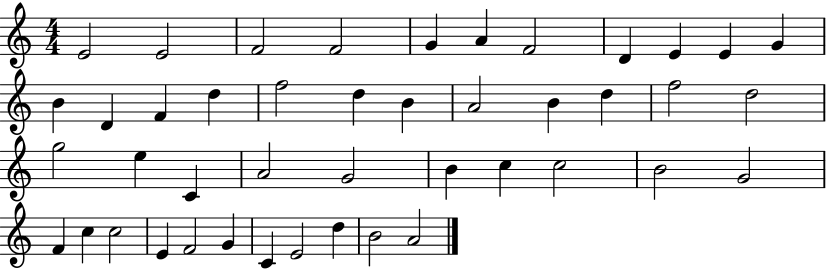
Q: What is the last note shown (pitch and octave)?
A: A4